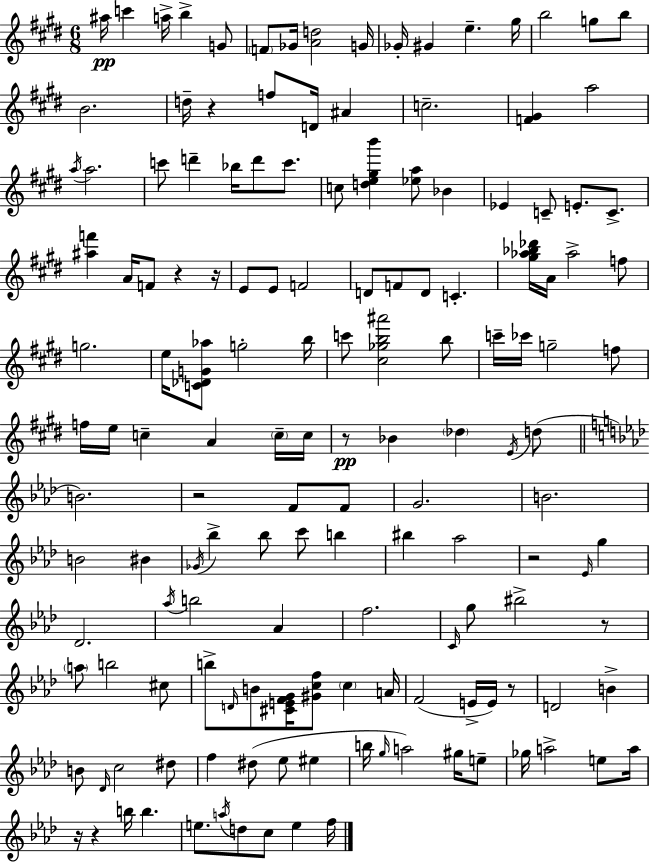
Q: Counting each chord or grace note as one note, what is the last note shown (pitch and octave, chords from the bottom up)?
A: F5